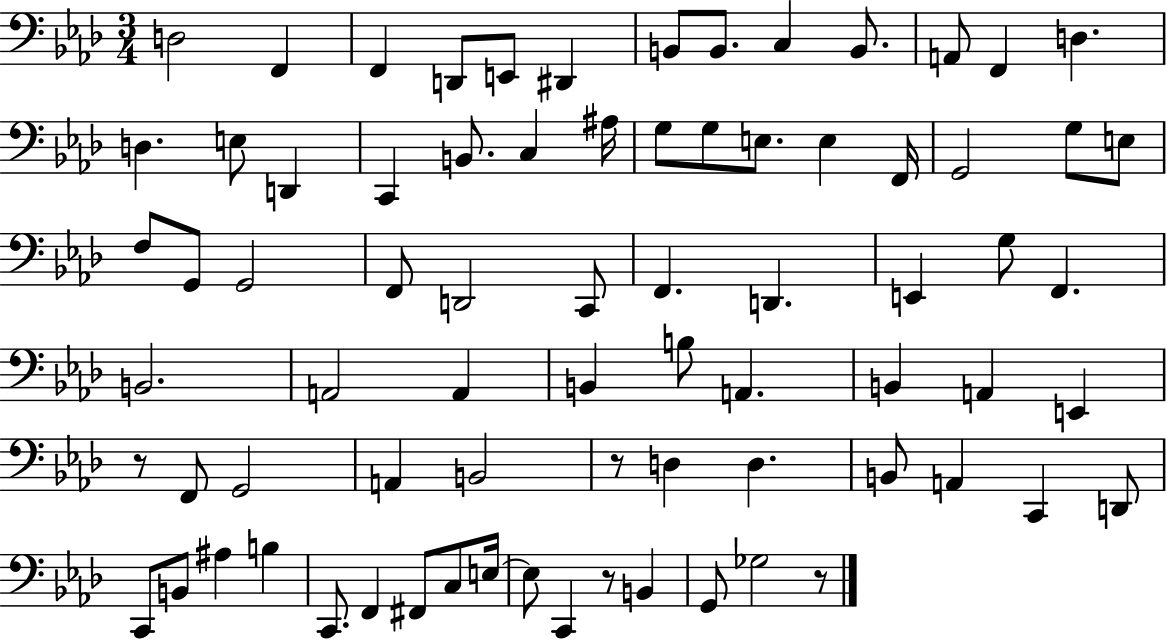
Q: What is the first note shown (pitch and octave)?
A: D3